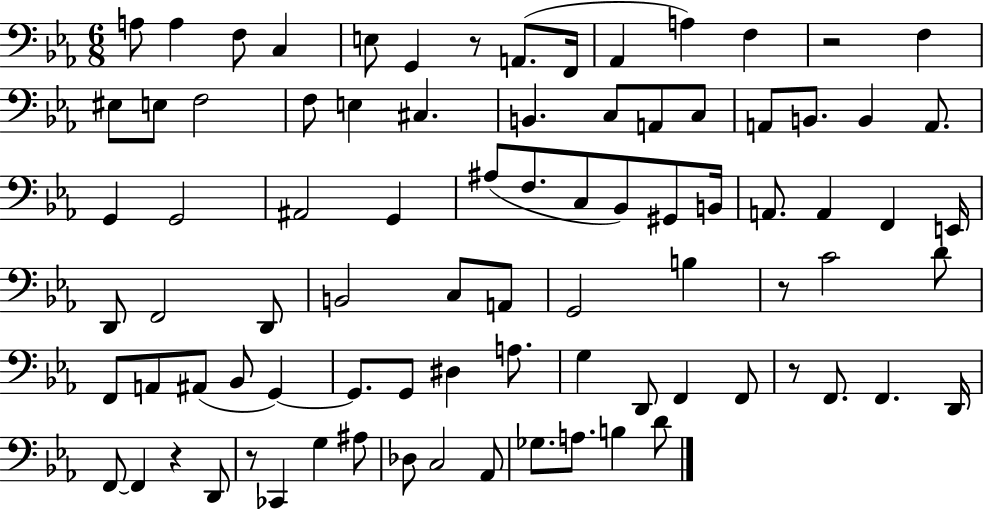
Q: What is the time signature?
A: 6/8